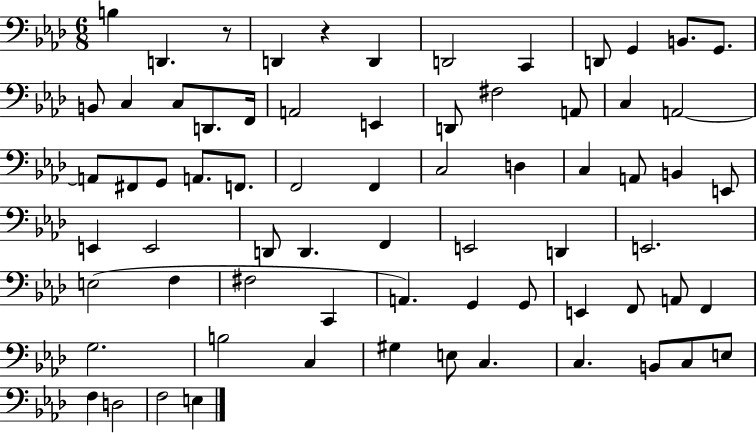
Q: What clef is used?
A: bass